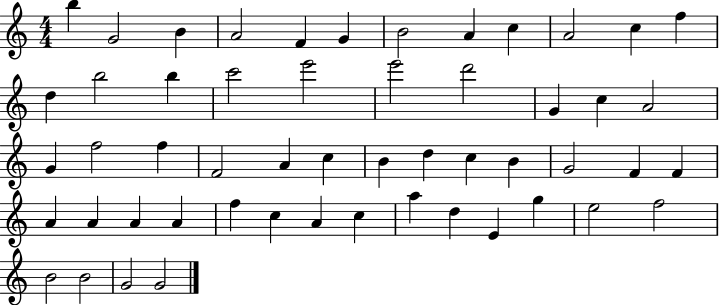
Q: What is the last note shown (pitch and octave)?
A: G4